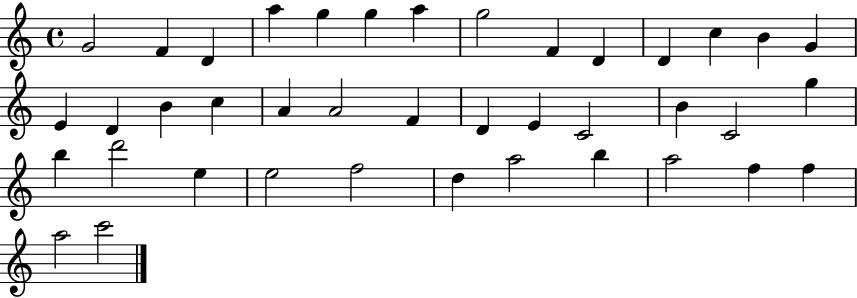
{
  \clef treble
  \time 4/4
  \defaultTimeSignature
  \key c \major
  g'2 f'4 d'4 | a''4 g''4 g''4 a''4 | g''2 f'4 d'4 | d'4 c''4 b'4 g'4 | \break e'4 d'4 b'4 c''4 | a'4 a'2 f'4 | d'4 e'4 c'2 | b'4 c'2 g''4 | \break b''4 d'''2 e''4 | e''2 f''2 | d''4 a''2 b''4 | a''2 f''4 f''4 | \break a''2 c'''2 | \bar "|."
}